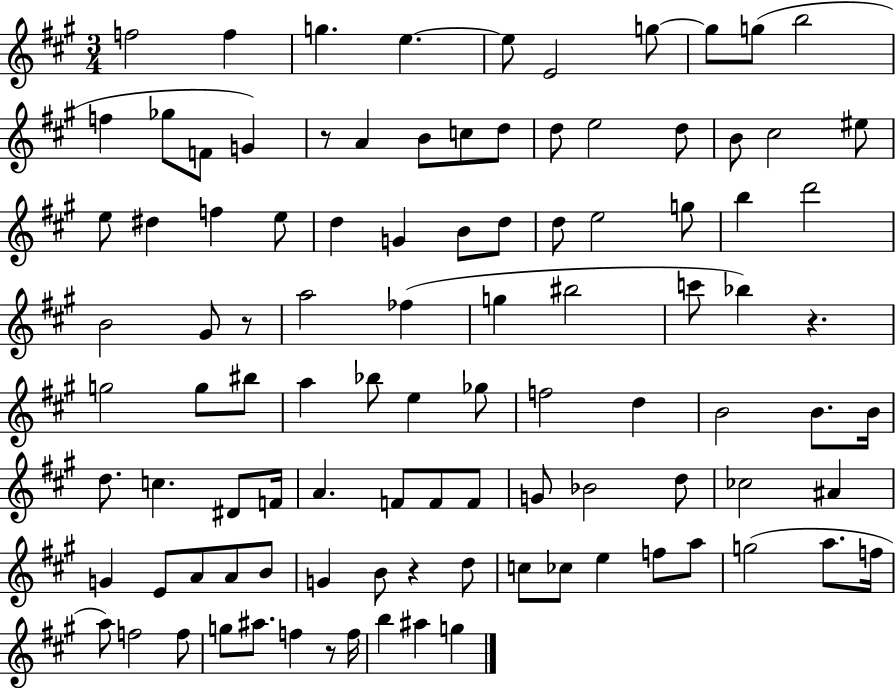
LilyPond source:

{
  \clef treble
  \numericTimeSignature
  \time 3/4
  \key a \major
  f''2 f''4 | g''4. e''4.~ | e''8 e'2 g''8~ | g''8 g''8( b''2 | \break f''4 ges''8 f'8 g'4) | r8 a'4 b'8 c''8 d''8 | d''8 e''2 d''8 | b'8 cis''2 eis''8 | \break e''8 dis''4 f''4 e''8 | d''4 g'4 b'8 d''8 | d''8 e''2 g''8 | b''4 d'''2 | \break b'2 gis'8 r8 | a''2 fes''4( | g''4 bis''2 | c'''8 bes''4) r4. | \break g''2 g''8 bis''8 | a''4 bes''8 e''4 ges''8 | f''2 d''4 | b'2 b'8. b'16 | \break d''8. c''4. dis'8 f'16 | a'4. f'8 f'8 f'8 | g'8 bes'2 d''8 | ces''2 ais'4 | \break g'4 e'8 a'8 a'8 b'8 | g'4 b'8 r4 d''8 | c''8 ces''8 e''4 f''8 a''8 | g''2( a''8. f''16 | \break a''8) f''2 f''8 | g''8 ais''8. f''4 r8 f''16 | b''4 ais''4 g''4 | \bar "|."
}